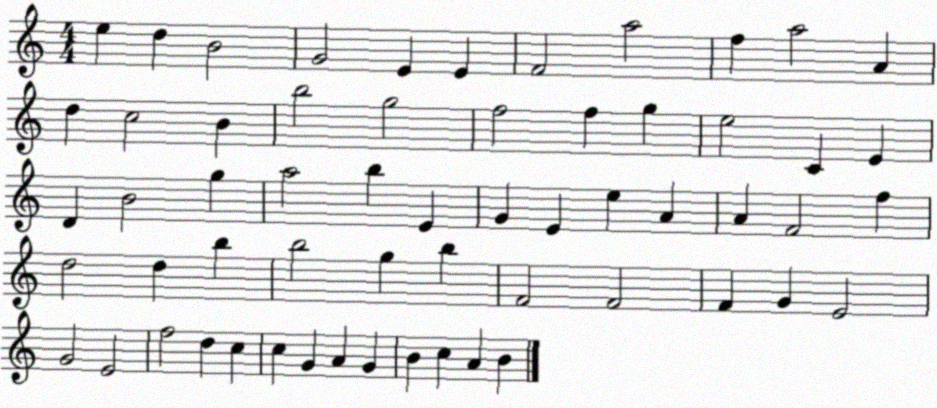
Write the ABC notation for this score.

X:1
T:
M:4/4
L:1/8
K:C
e2 d2 B4 | G4 E2 E2 | F4 a4 | f2 a4 A2 |
d2 c4 B2 | b4 g4 | f4 f2 g2 | e4 C2 E2 |
D2 B4 g2 | a4 b2 E2 | G2 E2 e2 A2 | A2 F4 f2 |
d4 d2 b2 | b4 g2 b2 | F4 F4 | F2 G2 E4 |
G4 E4 | f4 d2 c2 | c2 G2 A2 G2 | B2 c2 A2 B2 |]